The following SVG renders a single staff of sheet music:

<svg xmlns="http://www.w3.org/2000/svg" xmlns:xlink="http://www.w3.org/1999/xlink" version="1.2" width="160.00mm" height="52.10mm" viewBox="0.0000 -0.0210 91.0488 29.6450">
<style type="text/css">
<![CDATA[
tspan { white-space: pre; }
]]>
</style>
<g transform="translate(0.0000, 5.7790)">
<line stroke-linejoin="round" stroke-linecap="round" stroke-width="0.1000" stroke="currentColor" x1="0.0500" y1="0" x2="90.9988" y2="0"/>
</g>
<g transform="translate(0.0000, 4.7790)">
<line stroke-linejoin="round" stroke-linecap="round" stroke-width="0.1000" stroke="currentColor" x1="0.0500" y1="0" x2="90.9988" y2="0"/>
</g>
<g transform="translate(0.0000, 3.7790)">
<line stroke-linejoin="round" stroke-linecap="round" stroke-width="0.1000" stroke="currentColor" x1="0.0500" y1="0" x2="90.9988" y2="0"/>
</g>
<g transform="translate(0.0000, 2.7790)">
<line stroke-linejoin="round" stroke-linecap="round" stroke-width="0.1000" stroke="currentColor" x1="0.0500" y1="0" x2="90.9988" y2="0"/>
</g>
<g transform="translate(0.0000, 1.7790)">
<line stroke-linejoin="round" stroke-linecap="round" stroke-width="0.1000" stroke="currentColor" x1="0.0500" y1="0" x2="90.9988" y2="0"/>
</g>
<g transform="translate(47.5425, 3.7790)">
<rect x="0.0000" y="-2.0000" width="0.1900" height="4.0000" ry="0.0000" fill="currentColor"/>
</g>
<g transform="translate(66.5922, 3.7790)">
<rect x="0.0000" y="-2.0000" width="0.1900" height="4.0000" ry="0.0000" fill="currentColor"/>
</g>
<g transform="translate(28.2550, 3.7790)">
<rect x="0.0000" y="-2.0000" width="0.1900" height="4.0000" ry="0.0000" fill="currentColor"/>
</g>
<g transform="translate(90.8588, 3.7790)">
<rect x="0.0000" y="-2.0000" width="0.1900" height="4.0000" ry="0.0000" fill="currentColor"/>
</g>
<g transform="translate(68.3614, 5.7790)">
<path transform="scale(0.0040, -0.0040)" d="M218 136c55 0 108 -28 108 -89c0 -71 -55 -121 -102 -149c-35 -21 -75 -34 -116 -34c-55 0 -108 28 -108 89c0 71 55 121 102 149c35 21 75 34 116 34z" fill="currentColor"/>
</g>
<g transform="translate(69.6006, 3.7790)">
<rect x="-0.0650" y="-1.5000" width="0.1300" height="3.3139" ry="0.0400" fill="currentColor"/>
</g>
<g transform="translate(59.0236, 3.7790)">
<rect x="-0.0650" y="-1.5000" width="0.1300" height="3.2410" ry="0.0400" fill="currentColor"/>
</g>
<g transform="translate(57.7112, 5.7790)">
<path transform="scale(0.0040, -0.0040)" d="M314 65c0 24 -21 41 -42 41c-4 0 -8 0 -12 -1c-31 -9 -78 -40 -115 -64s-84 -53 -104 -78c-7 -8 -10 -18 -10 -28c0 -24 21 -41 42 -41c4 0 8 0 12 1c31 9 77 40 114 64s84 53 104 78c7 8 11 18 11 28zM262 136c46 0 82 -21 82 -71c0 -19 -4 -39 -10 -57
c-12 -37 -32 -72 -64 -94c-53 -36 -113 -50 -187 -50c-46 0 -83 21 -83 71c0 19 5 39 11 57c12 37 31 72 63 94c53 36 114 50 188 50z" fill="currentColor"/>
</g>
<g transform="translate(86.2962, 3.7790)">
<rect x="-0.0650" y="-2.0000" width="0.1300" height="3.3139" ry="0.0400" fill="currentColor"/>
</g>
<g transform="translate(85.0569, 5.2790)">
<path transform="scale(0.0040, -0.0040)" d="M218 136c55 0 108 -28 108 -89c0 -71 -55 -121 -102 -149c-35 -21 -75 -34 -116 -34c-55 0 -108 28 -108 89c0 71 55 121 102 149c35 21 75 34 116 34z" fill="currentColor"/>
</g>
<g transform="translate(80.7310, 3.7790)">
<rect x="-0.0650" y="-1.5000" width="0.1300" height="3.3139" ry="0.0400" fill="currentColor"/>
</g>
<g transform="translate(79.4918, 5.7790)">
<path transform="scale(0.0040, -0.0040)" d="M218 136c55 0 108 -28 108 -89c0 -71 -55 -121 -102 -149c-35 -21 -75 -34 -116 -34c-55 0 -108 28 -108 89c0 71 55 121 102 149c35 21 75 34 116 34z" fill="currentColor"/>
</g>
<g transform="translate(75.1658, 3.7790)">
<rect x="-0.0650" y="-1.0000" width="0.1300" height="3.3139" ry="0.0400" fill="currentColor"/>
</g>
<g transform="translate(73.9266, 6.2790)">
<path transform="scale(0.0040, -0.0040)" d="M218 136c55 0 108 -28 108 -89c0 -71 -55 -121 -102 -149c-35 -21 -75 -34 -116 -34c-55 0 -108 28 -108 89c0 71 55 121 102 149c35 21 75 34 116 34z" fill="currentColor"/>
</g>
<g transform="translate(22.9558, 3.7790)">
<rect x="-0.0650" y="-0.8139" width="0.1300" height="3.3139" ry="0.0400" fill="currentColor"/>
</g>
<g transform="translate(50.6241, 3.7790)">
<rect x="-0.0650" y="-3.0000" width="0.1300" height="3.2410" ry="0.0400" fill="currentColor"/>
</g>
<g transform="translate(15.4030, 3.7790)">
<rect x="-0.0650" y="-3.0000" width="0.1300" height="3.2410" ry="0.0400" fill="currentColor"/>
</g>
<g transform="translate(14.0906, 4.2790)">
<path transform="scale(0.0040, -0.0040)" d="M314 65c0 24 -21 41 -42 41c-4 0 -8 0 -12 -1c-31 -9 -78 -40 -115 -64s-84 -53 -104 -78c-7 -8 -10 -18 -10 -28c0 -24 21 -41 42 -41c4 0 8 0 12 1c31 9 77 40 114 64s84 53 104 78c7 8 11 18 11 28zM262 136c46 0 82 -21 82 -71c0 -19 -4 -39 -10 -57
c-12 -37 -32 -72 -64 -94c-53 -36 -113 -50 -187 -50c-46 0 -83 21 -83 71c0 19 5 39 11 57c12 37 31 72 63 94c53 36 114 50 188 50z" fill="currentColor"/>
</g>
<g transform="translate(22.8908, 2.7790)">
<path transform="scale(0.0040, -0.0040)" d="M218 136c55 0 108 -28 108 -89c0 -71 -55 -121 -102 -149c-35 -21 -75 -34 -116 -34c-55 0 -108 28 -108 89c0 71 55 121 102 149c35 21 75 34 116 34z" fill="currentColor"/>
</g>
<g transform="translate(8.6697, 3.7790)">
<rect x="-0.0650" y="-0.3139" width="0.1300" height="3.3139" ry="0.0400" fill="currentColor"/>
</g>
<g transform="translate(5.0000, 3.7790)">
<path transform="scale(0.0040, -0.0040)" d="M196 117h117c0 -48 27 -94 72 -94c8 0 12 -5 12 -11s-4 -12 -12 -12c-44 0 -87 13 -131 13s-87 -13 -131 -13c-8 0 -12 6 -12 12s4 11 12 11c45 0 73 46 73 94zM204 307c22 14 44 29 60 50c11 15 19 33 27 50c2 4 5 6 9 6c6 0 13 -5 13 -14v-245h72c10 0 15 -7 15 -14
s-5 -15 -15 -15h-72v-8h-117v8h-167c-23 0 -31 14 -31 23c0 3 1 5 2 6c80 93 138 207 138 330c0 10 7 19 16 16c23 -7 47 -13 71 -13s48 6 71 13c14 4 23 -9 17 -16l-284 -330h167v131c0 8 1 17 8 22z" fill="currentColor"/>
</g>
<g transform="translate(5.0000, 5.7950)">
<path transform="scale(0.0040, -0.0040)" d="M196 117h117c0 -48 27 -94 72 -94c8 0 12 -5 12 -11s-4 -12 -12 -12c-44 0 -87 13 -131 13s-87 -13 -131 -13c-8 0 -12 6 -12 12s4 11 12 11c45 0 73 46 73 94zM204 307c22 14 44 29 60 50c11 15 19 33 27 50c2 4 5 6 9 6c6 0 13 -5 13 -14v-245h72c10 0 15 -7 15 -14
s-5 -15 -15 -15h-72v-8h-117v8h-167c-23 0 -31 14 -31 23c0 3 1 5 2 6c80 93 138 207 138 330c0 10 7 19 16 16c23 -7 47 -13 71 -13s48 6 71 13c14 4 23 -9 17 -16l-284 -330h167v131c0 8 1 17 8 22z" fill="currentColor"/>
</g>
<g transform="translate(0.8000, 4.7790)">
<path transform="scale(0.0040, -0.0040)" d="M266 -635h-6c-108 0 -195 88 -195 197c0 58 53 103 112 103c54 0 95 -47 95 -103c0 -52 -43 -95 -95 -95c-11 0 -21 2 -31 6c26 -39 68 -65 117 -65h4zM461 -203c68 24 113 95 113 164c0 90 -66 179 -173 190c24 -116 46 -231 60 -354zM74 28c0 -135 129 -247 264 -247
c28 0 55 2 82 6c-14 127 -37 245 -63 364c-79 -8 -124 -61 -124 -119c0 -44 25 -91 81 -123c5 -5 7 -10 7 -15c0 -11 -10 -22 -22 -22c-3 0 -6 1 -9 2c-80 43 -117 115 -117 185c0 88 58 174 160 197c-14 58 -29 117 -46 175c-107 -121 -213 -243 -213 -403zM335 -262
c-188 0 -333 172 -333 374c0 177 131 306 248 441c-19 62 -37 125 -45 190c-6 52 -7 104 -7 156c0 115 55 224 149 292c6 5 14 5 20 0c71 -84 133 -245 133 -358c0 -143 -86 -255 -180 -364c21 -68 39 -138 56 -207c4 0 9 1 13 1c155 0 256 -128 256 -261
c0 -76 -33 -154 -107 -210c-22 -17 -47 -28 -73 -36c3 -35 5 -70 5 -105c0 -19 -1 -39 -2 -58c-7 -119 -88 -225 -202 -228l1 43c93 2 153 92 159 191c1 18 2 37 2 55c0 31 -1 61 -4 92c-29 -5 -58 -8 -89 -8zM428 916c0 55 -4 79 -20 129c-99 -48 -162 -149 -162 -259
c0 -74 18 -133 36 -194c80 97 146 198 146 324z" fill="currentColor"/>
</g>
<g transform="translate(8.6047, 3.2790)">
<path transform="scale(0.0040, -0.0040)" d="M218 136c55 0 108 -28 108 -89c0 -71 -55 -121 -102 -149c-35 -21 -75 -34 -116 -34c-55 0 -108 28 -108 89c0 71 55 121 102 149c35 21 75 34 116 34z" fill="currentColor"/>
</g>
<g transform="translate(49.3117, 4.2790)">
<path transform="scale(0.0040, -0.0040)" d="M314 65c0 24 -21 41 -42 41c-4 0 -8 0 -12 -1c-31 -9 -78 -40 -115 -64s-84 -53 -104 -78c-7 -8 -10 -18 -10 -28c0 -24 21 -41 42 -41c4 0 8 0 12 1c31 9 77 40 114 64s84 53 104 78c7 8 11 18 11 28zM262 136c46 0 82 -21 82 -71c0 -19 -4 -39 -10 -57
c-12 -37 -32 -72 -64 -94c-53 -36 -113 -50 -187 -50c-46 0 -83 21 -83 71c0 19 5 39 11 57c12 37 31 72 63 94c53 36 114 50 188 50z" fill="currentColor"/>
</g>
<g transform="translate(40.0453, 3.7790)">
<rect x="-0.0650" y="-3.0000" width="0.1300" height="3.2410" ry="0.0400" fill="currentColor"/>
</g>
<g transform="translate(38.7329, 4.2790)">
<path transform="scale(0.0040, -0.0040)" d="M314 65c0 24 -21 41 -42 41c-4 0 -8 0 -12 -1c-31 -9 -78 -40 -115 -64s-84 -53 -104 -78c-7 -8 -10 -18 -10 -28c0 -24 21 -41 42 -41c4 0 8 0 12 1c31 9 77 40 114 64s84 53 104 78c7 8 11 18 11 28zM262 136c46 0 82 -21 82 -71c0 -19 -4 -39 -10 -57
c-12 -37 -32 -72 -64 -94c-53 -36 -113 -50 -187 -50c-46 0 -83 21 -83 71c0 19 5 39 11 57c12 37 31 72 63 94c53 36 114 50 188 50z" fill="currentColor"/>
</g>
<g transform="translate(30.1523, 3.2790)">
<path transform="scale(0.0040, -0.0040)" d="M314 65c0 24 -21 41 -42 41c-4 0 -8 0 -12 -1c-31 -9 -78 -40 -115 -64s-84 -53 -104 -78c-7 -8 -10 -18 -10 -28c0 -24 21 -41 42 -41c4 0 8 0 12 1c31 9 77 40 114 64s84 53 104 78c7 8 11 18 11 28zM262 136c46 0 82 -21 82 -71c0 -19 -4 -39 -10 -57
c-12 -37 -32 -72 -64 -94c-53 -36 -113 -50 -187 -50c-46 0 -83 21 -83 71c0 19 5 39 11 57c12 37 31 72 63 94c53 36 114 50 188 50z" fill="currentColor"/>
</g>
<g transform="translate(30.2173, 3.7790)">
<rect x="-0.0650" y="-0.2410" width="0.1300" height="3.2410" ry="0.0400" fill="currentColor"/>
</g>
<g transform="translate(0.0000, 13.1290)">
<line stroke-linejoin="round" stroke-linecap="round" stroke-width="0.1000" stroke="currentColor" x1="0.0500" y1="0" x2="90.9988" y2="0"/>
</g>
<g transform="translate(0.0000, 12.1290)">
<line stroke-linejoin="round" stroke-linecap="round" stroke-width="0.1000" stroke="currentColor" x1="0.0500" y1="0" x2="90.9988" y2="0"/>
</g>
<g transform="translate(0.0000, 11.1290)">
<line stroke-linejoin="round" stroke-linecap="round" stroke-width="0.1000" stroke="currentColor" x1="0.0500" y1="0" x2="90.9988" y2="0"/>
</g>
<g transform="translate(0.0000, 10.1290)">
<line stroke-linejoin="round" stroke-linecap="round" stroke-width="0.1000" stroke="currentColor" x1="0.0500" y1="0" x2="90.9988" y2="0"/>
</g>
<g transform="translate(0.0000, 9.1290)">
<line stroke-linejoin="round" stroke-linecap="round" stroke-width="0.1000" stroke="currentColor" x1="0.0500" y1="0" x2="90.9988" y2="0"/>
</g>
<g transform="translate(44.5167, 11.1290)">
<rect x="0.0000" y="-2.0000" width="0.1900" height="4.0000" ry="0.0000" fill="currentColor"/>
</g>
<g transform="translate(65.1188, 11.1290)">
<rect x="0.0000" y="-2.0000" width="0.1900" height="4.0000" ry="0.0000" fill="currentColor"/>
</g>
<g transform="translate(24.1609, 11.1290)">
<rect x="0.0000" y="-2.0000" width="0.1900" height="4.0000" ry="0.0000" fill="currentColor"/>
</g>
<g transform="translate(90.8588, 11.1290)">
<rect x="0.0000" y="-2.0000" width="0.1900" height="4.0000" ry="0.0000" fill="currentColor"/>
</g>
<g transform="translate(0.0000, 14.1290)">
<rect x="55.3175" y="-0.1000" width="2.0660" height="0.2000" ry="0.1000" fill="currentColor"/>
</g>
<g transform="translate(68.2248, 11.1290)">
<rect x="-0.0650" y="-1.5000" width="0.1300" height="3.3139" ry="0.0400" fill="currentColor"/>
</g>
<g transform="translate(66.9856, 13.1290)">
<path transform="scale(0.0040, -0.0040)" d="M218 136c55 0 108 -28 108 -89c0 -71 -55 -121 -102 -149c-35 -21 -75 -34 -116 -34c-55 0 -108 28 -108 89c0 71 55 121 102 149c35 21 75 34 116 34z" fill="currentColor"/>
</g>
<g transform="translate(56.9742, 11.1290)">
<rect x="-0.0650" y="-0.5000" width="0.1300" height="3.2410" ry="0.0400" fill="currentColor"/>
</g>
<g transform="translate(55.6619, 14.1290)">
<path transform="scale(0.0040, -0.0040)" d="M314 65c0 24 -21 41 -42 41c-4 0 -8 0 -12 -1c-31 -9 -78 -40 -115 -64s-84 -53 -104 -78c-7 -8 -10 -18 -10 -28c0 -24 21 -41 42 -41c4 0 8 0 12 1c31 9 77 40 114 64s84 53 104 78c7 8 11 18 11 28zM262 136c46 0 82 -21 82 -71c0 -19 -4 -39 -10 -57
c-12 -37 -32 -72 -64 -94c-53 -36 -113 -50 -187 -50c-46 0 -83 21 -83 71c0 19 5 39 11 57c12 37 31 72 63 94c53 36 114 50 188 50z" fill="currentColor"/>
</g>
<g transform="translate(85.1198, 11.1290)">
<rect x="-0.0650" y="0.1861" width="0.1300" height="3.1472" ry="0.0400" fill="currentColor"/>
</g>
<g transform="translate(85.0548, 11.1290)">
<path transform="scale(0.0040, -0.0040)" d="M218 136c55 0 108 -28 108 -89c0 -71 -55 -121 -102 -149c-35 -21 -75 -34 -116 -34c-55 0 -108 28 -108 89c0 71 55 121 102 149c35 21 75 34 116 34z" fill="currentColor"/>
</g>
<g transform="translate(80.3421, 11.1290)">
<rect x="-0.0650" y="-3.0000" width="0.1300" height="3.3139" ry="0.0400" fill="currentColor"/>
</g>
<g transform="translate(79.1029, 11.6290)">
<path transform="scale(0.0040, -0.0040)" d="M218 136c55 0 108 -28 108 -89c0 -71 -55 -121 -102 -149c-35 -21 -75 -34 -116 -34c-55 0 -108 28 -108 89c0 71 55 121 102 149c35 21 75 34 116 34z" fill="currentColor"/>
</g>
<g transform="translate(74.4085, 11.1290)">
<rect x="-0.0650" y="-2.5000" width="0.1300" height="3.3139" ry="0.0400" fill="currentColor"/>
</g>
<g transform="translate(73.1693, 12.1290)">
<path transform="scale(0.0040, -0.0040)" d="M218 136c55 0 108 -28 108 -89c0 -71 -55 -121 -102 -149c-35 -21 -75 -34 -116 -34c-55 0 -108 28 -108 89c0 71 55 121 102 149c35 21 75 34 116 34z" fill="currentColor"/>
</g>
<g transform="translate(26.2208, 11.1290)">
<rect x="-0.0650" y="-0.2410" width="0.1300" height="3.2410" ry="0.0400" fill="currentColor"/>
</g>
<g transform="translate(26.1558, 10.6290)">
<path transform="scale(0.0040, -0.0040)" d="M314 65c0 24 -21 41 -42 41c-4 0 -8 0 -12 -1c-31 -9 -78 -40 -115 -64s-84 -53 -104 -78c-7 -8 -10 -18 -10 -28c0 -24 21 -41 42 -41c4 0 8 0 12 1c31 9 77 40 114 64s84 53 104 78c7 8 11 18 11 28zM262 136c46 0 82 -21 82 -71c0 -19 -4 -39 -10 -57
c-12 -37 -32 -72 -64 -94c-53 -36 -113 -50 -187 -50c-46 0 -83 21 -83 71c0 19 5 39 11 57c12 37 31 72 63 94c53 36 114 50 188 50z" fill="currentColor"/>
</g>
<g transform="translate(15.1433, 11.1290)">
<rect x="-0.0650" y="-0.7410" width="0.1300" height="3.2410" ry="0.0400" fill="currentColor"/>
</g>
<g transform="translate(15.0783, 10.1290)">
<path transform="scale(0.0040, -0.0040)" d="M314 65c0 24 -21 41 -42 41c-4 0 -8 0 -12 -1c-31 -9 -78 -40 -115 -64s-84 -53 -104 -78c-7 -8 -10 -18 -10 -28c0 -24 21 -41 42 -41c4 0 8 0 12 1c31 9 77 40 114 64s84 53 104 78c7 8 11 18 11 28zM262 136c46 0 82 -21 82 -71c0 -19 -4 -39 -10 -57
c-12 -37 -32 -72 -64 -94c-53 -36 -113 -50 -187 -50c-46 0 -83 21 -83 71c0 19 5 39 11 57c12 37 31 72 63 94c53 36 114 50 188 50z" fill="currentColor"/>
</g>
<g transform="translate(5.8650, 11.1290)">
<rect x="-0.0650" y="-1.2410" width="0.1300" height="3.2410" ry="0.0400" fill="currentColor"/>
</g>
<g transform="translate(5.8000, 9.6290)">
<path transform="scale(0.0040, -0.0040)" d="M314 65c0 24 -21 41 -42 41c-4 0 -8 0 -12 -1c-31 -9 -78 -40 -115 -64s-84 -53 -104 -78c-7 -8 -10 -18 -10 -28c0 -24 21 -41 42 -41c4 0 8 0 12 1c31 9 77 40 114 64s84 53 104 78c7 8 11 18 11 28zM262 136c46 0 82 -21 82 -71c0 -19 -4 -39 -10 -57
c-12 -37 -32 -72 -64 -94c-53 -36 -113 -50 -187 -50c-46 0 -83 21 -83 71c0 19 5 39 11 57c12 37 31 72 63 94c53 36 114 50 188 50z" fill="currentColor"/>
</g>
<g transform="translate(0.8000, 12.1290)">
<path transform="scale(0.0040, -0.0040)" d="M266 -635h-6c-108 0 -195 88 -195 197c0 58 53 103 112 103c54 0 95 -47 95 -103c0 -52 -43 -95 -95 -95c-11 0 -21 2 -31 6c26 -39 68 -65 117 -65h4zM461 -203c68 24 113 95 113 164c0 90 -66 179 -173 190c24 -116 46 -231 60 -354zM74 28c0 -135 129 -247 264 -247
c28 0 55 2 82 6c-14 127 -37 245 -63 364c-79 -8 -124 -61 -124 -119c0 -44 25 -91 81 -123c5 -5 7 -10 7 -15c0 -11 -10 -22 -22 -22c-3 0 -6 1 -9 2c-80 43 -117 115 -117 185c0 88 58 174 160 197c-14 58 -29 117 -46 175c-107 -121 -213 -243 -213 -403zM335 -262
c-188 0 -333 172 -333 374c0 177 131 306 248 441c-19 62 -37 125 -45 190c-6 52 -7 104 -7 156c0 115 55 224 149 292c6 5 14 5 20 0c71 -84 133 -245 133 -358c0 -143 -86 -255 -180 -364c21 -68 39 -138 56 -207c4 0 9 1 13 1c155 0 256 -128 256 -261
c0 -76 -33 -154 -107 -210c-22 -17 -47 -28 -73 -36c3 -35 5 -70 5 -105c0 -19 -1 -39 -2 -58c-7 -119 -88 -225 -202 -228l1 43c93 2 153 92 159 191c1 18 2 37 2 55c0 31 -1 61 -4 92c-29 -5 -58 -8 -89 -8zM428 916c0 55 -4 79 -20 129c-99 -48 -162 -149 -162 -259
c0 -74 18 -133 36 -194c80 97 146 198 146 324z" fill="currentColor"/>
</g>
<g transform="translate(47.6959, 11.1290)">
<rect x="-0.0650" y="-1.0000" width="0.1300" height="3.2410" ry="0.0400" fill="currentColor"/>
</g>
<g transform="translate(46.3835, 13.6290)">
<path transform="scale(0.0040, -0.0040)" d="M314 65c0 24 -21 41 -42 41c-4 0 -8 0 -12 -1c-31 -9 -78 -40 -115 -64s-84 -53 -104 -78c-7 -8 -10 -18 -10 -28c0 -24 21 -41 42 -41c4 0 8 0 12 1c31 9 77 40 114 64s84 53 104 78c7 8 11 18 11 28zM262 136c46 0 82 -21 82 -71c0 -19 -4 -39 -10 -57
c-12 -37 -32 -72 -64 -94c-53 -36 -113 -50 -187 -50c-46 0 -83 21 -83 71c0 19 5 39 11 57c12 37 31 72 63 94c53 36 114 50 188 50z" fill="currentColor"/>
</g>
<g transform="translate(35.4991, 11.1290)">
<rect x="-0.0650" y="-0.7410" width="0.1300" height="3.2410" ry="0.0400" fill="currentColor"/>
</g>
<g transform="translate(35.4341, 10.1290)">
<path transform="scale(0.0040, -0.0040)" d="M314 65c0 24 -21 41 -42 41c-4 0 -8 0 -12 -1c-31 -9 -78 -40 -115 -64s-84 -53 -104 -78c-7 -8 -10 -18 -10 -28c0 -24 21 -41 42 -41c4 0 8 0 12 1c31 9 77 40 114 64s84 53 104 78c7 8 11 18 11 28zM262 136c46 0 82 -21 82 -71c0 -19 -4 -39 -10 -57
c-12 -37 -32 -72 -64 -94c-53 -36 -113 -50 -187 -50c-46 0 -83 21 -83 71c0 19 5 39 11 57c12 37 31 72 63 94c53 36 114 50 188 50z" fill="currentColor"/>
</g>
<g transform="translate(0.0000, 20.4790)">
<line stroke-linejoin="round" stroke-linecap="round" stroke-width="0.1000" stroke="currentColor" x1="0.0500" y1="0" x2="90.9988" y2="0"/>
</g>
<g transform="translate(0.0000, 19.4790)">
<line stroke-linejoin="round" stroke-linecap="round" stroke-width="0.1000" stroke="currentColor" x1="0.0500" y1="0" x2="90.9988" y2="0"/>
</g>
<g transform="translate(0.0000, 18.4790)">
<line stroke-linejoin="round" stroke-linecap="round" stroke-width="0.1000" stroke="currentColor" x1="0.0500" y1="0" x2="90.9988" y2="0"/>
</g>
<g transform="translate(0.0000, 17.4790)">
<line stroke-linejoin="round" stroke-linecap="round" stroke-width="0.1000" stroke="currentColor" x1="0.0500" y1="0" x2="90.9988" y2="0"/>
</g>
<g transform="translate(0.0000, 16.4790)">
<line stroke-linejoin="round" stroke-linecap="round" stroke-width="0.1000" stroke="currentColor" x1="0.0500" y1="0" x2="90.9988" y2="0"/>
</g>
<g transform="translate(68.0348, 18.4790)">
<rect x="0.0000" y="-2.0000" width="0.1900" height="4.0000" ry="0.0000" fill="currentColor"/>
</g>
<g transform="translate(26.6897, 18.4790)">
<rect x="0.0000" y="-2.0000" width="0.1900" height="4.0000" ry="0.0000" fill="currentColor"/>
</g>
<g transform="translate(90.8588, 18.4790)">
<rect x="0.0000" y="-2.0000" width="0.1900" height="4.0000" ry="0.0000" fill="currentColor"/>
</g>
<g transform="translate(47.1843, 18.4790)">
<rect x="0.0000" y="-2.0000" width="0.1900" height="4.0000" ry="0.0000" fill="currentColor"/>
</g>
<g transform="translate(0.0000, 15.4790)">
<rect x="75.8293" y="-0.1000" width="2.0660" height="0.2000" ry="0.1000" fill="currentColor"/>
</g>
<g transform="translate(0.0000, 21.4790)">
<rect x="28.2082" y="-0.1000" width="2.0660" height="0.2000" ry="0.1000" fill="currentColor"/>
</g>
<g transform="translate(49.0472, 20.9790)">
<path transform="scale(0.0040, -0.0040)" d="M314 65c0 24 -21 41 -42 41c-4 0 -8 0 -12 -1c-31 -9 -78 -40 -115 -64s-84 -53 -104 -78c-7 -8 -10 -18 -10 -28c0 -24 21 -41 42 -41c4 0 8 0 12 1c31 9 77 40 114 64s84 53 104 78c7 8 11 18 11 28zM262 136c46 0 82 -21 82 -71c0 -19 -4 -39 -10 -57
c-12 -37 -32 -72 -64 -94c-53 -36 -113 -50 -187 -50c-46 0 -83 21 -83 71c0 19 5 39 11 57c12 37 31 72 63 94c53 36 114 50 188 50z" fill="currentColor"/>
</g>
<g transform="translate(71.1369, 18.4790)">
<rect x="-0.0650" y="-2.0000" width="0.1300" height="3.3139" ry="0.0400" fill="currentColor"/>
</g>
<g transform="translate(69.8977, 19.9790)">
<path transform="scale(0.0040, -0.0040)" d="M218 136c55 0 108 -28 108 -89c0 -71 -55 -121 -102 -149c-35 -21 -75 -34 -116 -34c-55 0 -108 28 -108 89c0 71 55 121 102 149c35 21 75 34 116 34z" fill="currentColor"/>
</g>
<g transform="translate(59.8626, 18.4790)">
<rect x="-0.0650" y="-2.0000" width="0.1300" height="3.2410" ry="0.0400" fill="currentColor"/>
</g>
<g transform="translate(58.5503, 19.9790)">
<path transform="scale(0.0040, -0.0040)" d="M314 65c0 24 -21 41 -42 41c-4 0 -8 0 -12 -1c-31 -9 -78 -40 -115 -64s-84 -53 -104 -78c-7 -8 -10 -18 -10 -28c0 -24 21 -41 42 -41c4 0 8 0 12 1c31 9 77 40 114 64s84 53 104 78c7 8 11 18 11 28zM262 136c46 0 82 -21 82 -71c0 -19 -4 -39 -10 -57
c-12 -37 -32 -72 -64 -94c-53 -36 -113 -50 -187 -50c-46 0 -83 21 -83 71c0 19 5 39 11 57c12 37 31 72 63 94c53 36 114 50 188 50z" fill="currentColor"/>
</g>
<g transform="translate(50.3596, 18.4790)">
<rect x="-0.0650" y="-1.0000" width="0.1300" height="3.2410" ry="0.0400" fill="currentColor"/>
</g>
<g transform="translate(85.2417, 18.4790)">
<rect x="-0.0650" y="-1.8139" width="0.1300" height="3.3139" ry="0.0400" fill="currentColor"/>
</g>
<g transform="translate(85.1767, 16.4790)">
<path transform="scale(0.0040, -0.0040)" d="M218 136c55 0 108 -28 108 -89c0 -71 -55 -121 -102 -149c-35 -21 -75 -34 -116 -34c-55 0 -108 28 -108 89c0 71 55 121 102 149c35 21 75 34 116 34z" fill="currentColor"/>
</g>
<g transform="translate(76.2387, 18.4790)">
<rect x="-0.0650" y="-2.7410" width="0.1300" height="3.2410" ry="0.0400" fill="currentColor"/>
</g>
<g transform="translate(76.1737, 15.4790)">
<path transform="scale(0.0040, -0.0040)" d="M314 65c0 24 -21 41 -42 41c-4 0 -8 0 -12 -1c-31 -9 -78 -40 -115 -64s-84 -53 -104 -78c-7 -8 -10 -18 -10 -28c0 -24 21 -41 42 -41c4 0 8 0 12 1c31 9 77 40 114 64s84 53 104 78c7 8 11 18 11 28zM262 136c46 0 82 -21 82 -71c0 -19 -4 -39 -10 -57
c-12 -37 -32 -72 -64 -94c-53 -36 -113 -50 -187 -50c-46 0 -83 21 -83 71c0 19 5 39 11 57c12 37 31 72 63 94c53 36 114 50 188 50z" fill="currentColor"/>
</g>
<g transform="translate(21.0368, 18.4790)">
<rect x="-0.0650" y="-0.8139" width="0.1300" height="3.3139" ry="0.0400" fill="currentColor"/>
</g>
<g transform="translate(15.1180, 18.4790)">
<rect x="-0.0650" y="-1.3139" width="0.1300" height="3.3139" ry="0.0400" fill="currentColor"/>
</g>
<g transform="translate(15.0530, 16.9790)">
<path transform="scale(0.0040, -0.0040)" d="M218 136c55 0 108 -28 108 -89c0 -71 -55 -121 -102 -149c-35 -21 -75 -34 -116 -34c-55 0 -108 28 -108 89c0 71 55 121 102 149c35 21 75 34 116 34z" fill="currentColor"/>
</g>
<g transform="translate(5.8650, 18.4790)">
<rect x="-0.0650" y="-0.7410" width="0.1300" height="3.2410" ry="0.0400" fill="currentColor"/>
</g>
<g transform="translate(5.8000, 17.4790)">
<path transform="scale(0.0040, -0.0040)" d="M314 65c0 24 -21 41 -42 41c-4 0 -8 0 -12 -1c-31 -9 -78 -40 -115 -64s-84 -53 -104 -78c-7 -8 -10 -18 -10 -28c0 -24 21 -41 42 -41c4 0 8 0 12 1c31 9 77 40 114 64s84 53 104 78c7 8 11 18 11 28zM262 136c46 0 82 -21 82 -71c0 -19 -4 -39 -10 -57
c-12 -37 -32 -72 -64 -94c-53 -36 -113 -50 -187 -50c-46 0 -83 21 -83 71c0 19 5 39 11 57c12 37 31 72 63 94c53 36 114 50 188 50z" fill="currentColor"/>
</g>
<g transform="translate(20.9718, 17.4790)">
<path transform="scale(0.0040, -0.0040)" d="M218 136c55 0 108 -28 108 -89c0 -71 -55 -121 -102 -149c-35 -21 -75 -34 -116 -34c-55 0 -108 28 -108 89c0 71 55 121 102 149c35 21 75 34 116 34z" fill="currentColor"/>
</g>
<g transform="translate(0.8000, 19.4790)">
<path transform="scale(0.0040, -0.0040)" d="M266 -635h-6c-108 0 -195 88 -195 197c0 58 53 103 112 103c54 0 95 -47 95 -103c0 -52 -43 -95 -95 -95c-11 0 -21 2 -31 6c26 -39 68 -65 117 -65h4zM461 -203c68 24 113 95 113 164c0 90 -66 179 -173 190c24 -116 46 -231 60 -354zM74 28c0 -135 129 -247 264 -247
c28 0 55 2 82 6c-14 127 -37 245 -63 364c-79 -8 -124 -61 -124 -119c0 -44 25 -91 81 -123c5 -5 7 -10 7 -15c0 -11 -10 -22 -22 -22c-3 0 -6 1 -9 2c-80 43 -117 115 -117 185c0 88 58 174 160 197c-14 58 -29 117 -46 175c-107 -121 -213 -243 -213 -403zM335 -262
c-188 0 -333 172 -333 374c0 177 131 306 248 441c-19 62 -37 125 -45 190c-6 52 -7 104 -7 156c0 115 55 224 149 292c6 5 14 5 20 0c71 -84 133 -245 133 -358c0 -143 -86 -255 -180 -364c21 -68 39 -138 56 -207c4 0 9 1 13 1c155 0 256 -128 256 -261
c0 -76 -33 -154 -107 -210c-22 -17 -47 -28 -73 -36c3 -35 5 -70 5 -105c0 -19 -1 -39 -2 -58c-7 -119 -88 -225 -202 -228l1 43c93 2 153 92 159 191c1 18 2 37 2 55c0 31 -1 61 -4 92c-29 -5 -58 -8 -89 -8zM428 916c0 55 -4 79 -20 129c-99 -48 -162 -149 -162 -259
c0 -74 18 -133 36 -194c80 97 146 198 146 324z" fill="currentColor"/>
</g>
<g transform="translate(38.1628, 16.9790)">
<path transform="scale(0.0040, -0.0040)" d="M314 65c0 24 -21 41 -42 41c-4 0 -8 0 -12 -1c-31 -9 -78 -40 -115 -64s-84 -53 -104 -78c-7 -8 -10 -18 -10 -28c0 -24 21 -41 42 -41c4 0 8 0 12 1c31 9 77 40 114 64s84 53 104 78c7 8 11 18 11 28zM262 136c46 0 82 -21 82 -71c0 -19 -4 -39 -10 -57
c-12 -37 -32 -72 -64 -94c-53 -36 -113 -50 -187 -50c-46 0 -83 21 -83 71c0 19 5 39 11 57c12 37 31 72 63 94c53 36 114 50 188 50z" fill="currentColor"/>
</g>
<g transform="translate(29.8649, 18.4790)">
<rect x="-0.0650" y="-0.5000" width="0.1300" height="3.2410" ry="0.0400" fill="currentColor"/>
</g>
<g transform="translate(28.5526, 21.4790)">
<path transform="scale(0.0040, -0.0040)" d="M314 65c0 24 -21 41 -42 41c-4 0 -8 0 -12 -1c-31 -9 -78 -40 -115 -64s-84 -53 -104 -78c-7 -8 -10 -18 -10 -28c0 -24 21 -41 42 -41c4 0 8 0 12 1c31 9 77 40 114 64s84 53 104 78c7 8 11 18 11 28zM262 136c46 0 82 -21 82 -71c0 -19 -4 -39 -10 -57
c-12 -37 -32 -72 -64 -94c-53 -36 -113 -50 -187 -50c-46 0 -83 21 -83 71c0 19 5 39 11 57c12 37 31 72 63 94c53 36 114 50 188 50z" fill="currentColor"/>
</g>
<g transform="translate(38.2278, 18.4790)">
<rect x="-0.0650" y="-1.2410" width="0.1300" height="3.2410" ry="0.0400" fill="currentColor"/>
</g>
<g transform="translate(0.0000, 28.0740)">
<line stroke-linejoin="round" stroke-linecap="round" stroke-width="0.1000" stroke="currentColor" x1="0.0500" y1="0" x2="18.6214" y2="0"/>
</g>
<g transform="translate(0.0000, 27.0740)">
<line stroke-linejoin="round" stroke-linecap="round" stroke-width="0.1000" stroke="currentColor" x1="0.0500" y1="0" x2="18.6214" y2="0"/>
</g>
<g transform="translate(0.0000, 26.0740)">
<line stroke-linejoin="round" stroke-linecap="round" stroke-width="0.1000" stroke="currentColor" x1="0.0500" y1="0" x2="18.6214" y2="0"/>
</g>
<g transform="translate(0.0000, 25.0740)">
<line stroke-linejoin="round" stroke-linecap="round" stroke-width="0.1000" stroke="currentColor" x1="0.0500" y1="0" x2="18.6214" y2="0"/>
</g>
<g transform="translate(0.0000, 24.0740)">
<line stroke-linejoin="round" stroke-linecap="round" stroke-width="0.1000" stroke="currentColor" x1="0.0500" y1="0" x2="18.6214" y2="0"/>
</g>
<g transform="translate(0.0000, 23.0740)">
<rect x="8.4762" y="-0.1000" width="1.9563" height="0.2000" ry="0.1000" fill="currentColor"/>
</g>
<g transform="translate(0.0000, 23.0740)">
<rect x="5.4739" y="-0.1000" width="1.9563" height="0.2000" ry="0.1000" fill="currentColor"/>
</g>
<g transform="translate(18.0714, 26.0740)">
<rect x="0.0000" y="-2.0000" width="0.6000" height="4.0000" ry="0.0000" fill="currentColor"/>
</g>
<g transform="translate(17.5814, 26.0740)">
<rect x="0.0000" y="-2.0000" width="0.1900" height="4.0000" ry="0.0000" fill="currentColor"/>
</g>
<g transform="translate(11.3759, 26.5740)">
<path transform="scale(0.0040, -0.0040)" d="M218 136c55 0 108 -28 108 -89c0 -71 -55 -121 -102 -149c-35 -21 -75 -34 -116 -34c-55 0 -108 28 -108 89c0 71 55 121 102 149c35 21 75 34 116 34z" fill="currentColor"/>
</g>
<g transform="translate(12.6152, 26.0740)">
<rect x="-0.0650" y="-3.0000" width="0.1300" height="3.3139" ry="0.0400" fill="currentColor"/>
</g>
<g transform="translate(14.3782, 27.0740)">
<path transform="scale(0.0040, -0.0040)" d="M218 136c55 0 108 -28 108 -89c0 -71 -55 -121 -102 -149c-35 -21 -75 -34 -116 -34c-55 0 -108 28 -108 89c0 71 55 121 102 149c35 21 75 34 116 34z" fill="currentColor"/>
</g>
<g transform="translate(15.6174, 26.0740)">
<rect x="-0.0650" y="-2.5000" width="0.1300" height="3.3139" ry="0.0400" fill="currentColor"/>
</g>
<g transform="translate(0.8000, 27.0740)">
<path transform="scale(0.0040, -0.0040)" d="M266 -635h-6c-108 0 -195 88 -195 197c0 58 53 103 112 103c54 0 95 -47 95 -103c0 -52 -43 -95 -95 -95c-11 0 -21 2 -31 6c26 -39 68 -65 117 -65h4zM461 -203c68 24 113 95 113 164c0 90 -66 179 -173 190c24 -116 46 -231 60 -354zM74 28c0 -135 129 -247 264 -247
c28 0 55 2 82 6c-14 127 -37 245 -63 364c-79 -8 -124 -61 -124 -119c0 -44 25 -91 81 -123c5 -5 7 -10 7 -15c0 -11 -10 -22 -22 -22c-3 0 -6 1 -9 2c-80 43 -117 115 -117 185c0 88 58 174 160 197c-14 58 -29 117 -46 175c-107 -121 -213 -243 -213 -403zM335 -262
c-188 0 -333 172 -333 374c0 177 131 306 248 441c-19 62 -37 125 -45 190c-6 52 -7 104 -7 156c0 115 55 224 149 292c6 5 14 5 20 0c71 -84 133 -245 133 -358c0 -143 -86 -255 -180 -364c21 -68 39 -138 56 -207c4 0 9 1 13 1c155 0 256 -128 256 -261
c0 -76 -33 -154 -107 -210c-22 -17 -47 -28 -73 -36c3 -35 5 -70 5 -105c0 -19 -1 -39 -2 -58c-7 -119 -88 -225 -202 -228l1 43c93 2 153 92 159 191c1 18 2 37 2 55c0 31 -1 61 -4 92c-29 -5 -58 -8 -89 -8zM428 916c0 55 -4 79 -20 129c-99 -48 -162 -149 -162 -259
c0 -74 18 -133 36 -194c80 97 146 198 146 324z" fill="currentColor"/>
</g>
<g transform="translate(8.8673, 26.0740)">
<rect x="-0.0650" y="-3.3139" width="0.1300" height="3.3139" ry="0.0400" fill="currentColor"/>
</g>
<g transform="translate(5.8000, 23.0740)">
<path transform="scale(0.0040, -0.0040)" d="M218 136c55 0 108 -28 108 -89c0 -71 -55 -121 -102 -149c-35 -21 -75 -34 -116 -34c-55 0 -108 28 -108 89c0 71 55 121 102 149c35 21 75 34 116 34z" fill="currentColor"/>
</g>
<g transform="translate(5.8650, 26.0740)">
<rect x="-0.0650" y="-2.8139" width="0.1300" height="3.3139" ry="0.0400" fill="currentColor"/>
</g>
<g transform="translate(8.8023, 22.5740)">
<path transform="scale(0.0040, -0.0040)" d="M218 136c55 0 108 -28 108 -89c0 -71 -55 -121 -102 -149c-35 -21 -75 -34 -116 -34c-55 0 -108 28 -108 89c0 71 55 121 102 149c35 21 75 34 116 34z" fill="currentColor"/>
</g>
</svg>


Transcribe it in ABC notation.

X:1
T:
M:4/4
L:1/8
K:C
c2 A4 d2 | c4 A4 | A4 E4 | E2 D2 E2 F2 |
e4 d4 | c4 d4 | D4 C4 | E2 G2 A2 B2 |
d4 e2 d2 | C4 e4 | D4 F4 | F2 a4 f2 |
a2 b2 A2 G2 |]